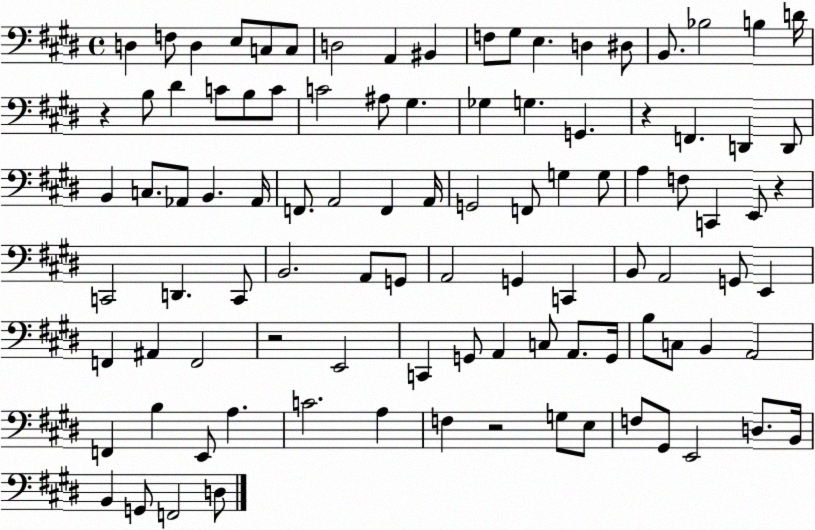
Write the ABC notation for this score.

X:1
T:
M:C
L:1/8
K:E clef=bass
=D,2 =F, =D,2 E, =C, =C, | =D,4 A,,2 ^B,,2 | =F, G, E,3 =D,2 ^D, | B,,3/2 _B,4 =B,2 =D/2 |
z2 B, D2 =C B, =C | =C4 ^A, G,3 | _G,2 =G,3 =G,,3 | z2 =F,,3 =D,,2 =D,, |
B,,2 =C,3/2 _A,, B,,3 _A,,/2 | =F,,3/2 A,,4 =F,,2 A,,/2 | =G,,4 =F,, =G,2 =G, | A,2 =F, =C,,2 E,, z2 |
=C,,4 =D,,3 =C,, | B,,6 A,, =G,, | A,,4 =G,,2 =C,,2 | B,, A,,4 =G,, E,,2 |
=F,,2 ^A,,2 =F,,4 | z4 E,,4 | =C,,2 =G,, A,,2 =C, A,,3/2 =G,,/2 | B, =C, B,,2 A,,4 |
=F,,2 B,2 E,, A,3 | =C6 A,2 | =F,2 z4 =G, E, | =F, G,, E,,4 =D,3/2 B,,/2 |
B,,2 =G,, =F,,4 =D, |]